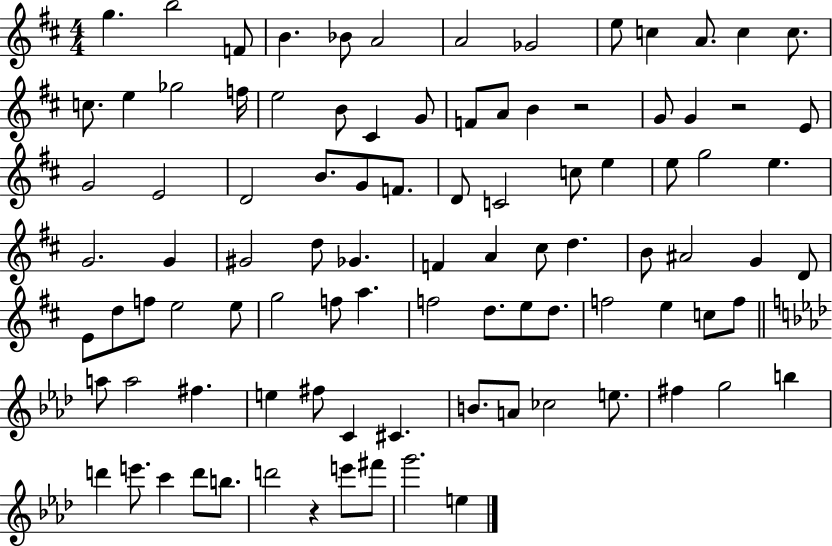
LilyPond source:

{
  \clef treble
  \numericTimeSignature
  \time 4/4
  \key d \major
  g''4. b''2 f'8 | b'4. bes'8 a'2 | a'2 ges'2 | e''8 c''4 a'8. c''4 c''8. | \break c''8. e''4 ges''2 f''16 | e''2 b'8 cis'4 g'8 | f'8 a'8 b'4 r2 | g'8 g'4 r2 e'8 | \break g'2 e'2 | d'2 b'8. g'8 f'8. | d'8 c'2 c''8 e''4 | e''8 g''2 e''4. | \break g'2. g'4 | gis'2 d''8 ges'4. | f'4 a'4 cis''8 d''4. | b'8 ais'2 g'4 d'8 | \break e'8 d''8 f''8 e''2 e''8 | g''2 f''8 a''4. | f''2 d''8. e''8 d''8. | f''2 e''4 c''8 f''8 | \break \bar "||" \break \key aes \major a''8 a''2 fis''4. | e''4 fis''8 c'4 cis'4. | b'8. a'8 ces''2 e''8. | fis''4 g''2 b''4 | \break d'''4 e'''8. c'''4 d'''8 b''8. | d'''2 r4 e'''8 fis'''8 | g'''2. e''4 | \bar "|."
}